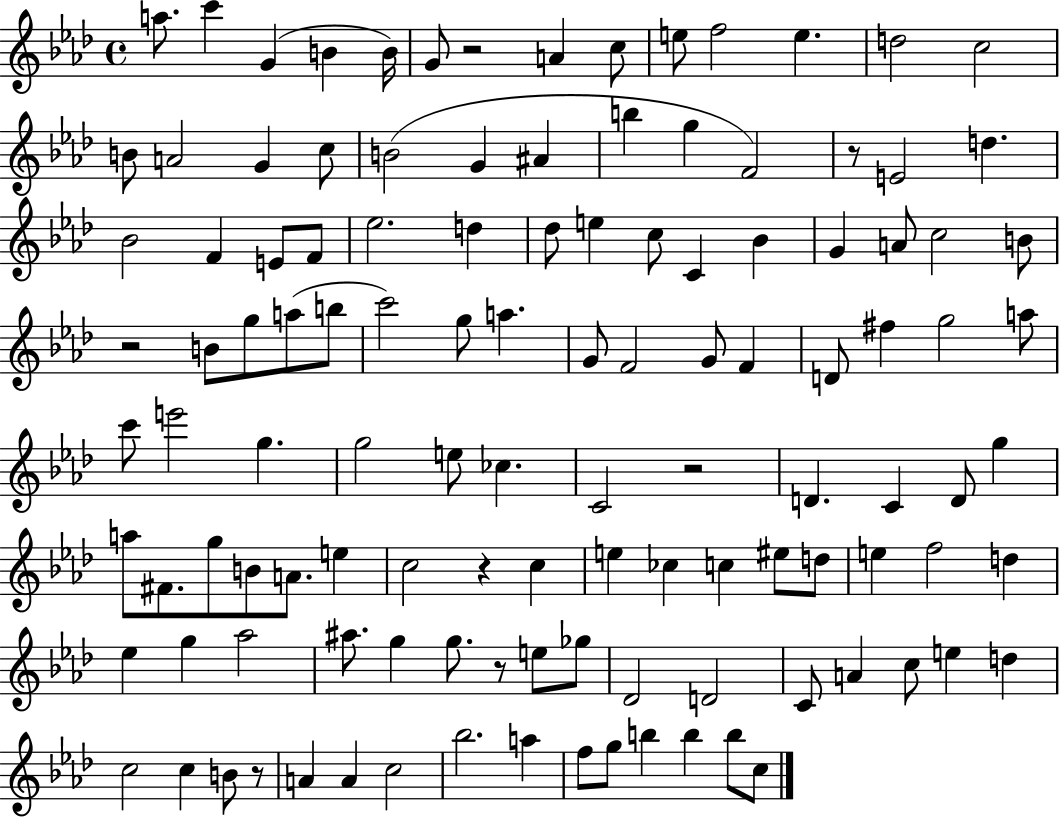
X:1
T:
M:C
L:1/8
K:Ab
=a3/2 c'2 (G2 =B2 =B/2) | G z4 =A2 c | =e f4 =e3 | =d4 c4 |
=B =A4 G2 c | (=B4 G2 ^A2 | =b2 g2 F4) | z =E4 =d3 |
B4 F2 =E F | e6 =d2 | d =e2 c C2 B2 | G2 =A c4 =B |
z4 =B g (=a =b | c'4) g =a3 | G F4 G F2 | =D ^f2 g4 =a |
c' =e'4 g3 | g4 =e _c3 | C4 z4 | =D3 C2 =D g2 |
=a ^F3/2 g =B =A3/2 =e2 | c4 z2 c2 | =e2 _c2 =c2 ^e =d | =e2 f4 =d2 |
e2 g2 a4 | ^a3/2 g2 g3/2 z =e _g | D4 =D4 | C =A2 c =e2 =d2 |
c4 c2 =B z | =A2 =A2 c4 | b6 =a2 | f g =b2 =b2 =b c |]